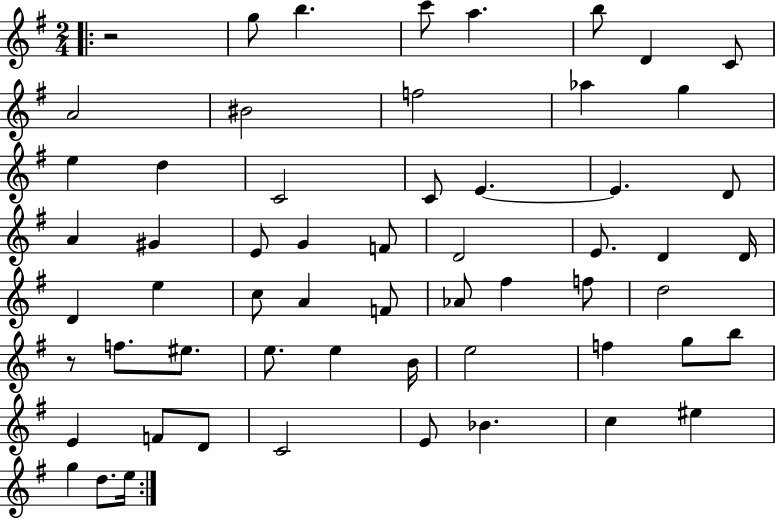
{
  \clef treble
  \numericTimeSignature
  \time 2/4
  \key g \major
  \repeat volta 2 { \bar ".|:" r2 | g''8 b''4. | c'''8 a''4. | b''8 d'4 c'8 | \break a'2 | bis'2 | f''2 | aes''4 g''4 | \break e''4 d''4 | c'2 | c'8 e'4.~ | e'4. d'8 | \break a'4 gis'4 | e'8 g'4 f'8 | d'2 | e'8. d'4 d'16 | \break d'4 e''4 | c''8 a'4 f'8 | aes'8 fis''4 f''8 | d''2 | \break r8 f''8. eis''8. | e''8. e''4 b'16 | e''2 | f''4 g''8 b''8 | \break e'4 f'8 d'8 | c'2 | e'8 bes'4. | c''4 eis''4 | \break g''4 d''8. e''16 | }
}